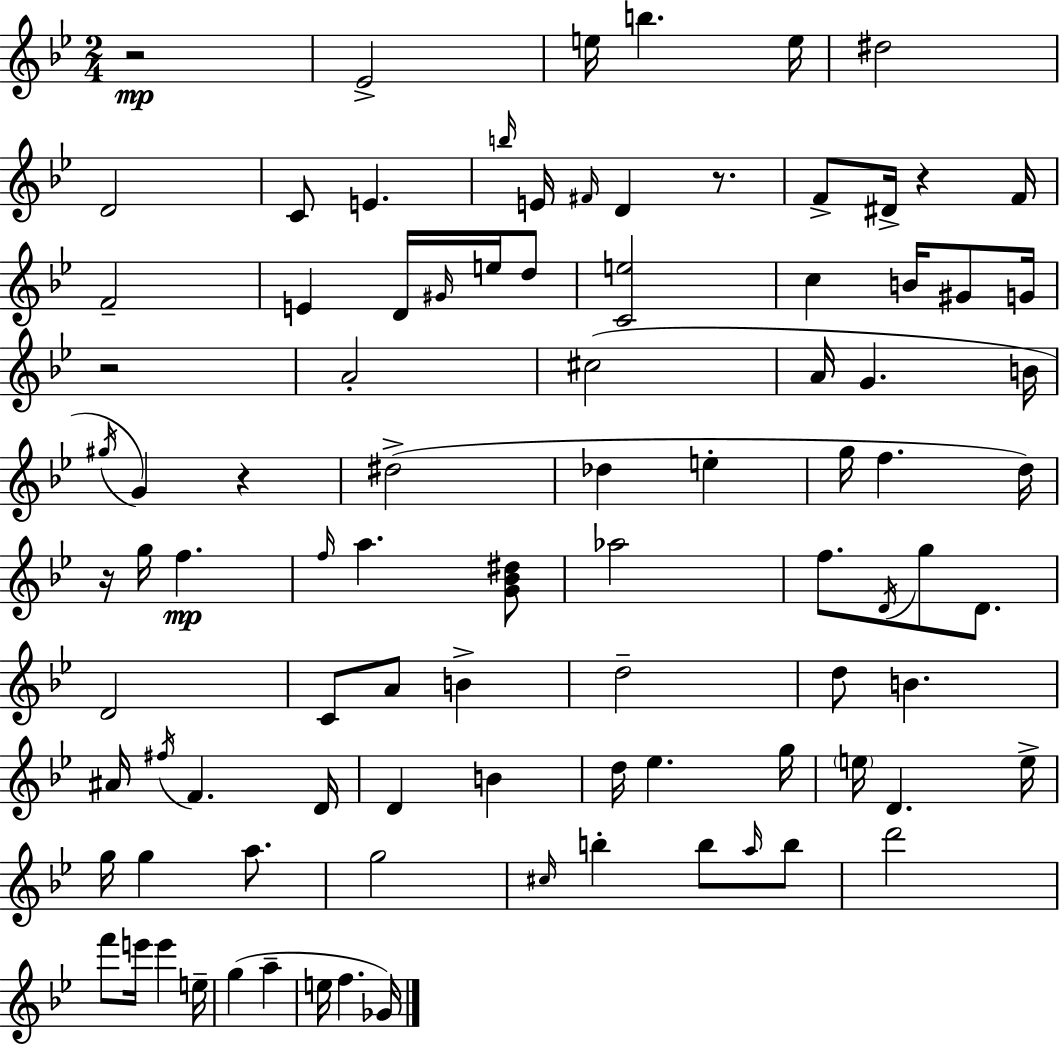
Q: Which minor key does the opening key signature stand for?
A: G minor